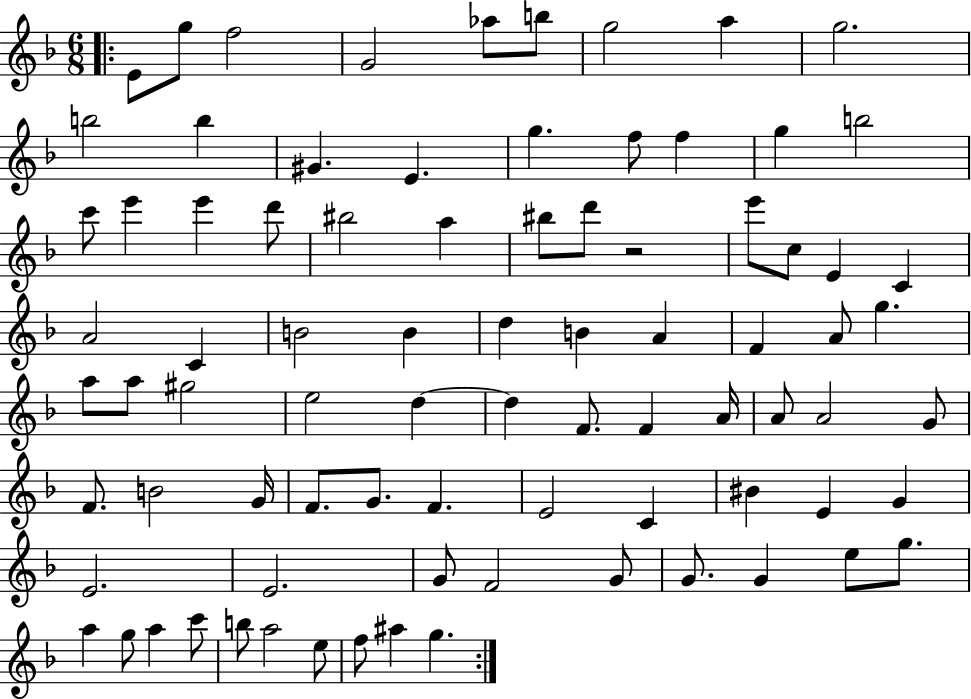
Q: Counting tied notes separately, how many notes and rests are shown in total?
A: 83